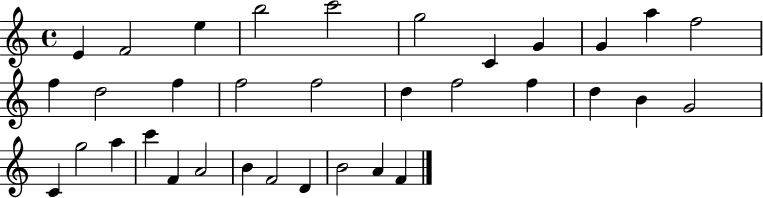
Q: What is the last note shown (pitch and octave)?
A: F4